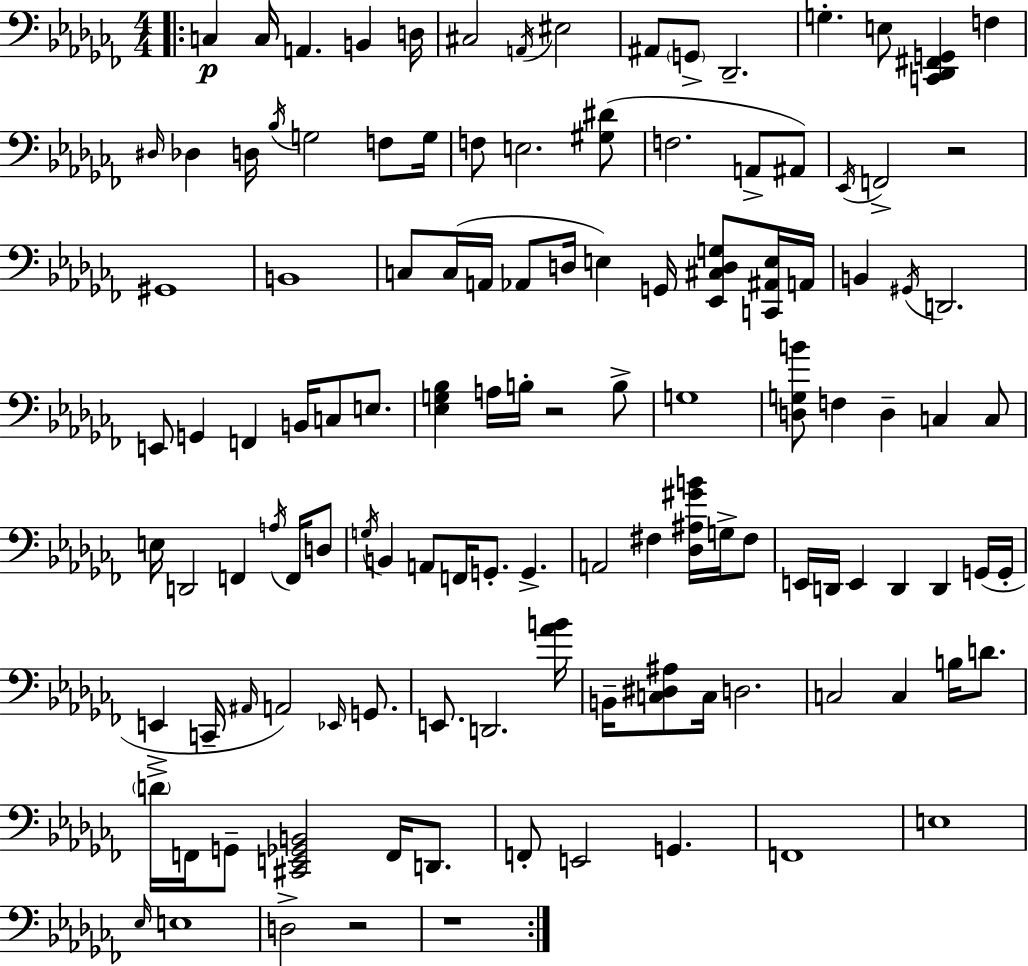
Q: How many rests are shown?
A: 4